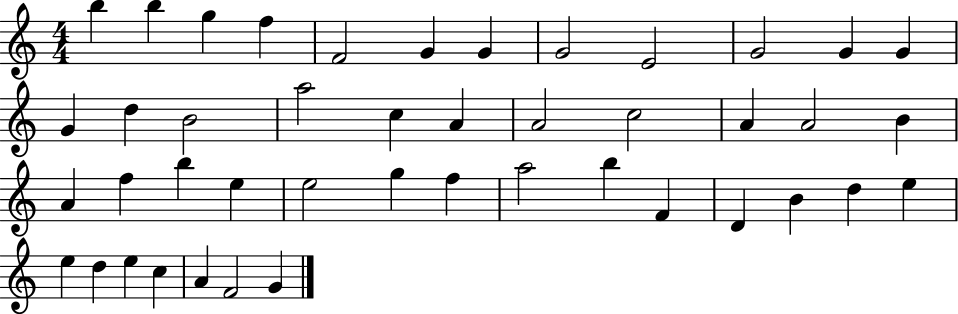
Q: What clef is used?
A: treble